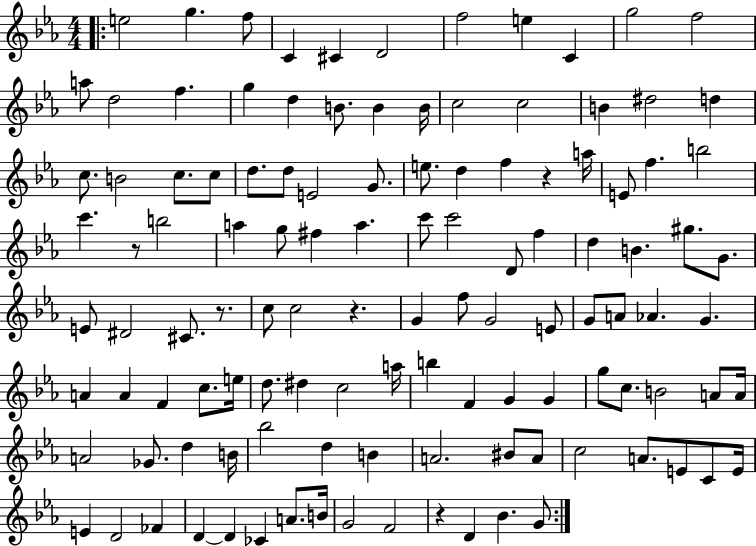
X:1
T:
M:4/4
L:1/8
K:Eb
|: =e4 g3 f | C2 ^C2 D4 | f4 =e2 C2 | g4 f4 |
=a d4 f3 | g2 d2 =B3/2 =B2 =B/2 | c4 c4 | =B2 ^d4 =d2 |
c3/2 =B4 c3/2 c | d3/2 d =E4 G3/2 | =e3/2 d2 f2 z2 =a/2 | =E f3 =b4 |
c'3 z =b4 | =a2 g ^f2 =a3 | c' c'4 D f2 | d2 =B3 ^g3/2 =G3/2 |
=E ^D4 ^C3/2 z3/2 | c c4 z3 | G2 f G4 =E | G =A _A3 G3 |
=A2 =A2 F2 c3/2 =e/2 | d3/2 ^d2 c4 =a/2 | =b2 F2 G2 G2 | g c3/2 =B4 =A =A/2 |
=A4 _G3/2 d2 =B/2 | b4 d2 =B2 | =A6 ^B =A | c4 =A3/2 =E C =E/2 |
=E2 D4 _F2 | D2- D2 _C2 =A3/2 =B/2 | G4 F4 | z2 D2 B3 G :|